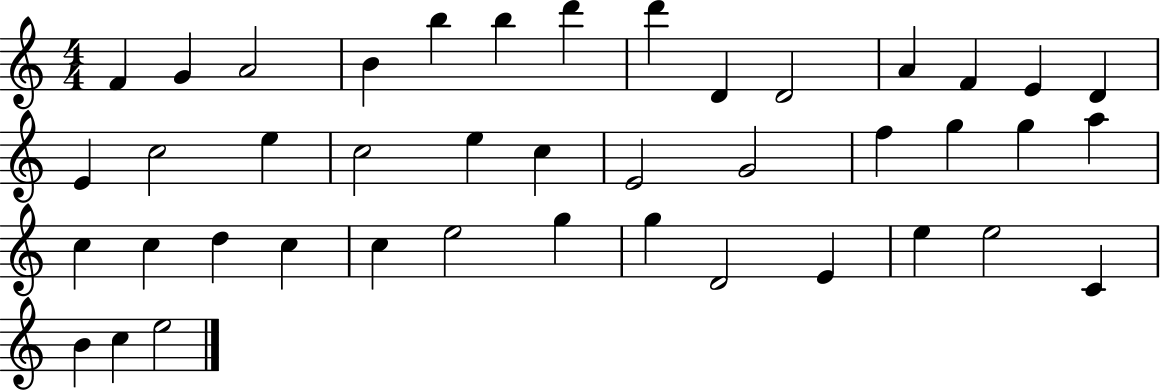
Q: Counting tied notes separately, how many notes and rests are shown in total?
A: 42